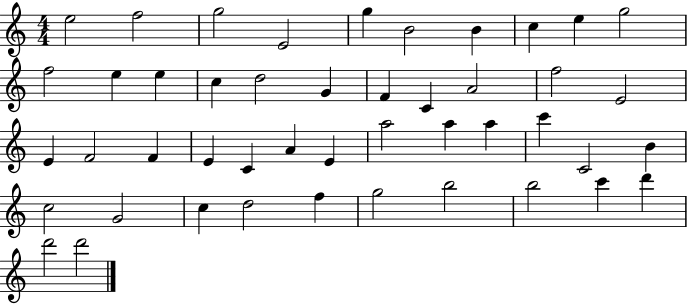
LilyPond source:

{
  \clef treble
  \numericTimeSignature
  \time 4/4
  \key c \major
  e''2 f''2 | g''2 e'2 | g''4 b'2 b'4 | c''4 e''4 g''2 | \break f''2 e''4 e''4 | c''4 d''2 g'4 | f'4 c'4 a'2 | f''2 e'2 | \break e'4 f'2 f'4 | e'4 c'4 a'4 e'4 | a''2 a''4 a''4 | c'''4 c'2 b'4 | \break c''2 g'2 | c''4 d''2 f''4 | g''2 b''2 | b''2 c'''4 d'''4 | \break d'''2 d'''2 | \bar "|."
}